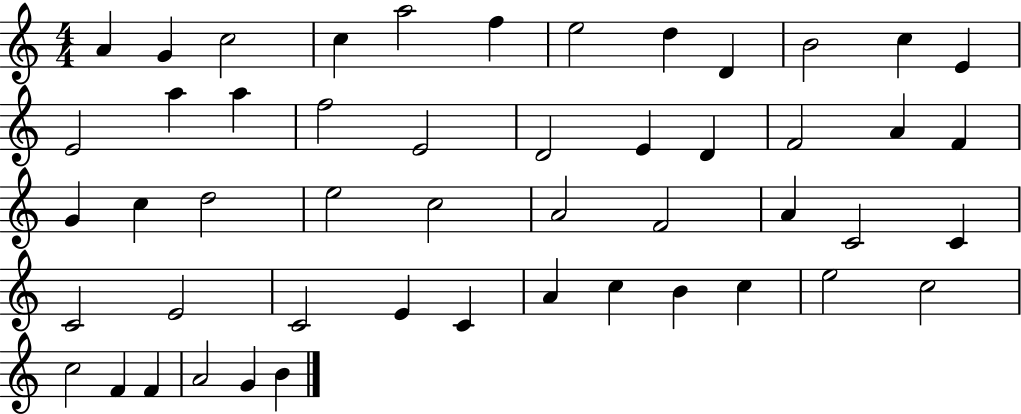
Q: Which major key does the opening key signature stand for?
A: C major